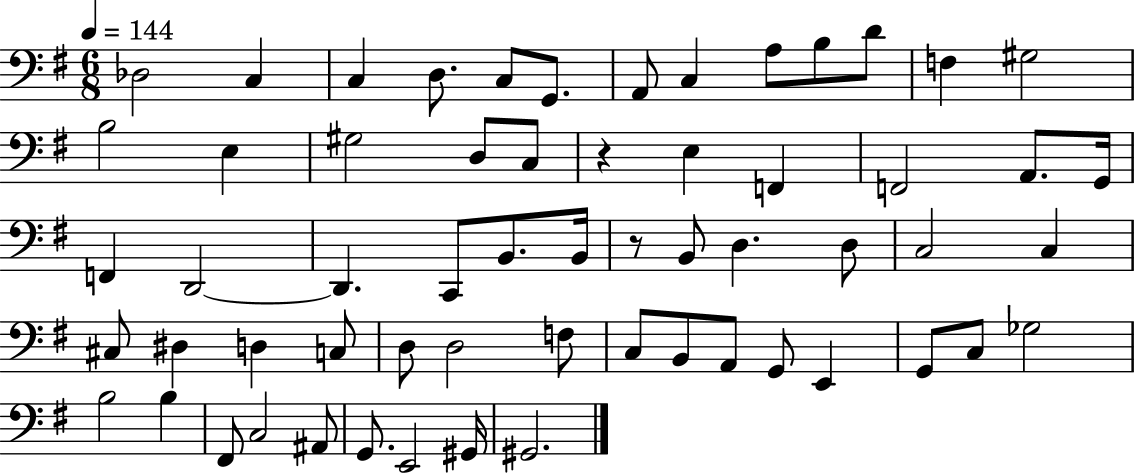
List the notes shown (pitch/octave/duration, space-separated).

Db3/h C3/q C3/q D3/e. C3/e G2/e. A2/e C3/q A3/e B3/e D4/e F3/q G#3/h B3/h E3/q G#3/h D3/e C3/e R/q E3/q F2/q F2/h A2/e. G2/s F2/q D2/h D2/q. C2/e B2/e. B2/s R/e B2/e D3/q. D3/e C3/h C3/q C#3/e D#3/q D3/q C3/e D3/e D3/h F3/e C3/e B2/e A2/e G2/e E2/q G2/e C3/e Gb3/h B3/h B3/q F#2/e C3/h A#2/e G2/e. E2/h G#2/s G#2/h.